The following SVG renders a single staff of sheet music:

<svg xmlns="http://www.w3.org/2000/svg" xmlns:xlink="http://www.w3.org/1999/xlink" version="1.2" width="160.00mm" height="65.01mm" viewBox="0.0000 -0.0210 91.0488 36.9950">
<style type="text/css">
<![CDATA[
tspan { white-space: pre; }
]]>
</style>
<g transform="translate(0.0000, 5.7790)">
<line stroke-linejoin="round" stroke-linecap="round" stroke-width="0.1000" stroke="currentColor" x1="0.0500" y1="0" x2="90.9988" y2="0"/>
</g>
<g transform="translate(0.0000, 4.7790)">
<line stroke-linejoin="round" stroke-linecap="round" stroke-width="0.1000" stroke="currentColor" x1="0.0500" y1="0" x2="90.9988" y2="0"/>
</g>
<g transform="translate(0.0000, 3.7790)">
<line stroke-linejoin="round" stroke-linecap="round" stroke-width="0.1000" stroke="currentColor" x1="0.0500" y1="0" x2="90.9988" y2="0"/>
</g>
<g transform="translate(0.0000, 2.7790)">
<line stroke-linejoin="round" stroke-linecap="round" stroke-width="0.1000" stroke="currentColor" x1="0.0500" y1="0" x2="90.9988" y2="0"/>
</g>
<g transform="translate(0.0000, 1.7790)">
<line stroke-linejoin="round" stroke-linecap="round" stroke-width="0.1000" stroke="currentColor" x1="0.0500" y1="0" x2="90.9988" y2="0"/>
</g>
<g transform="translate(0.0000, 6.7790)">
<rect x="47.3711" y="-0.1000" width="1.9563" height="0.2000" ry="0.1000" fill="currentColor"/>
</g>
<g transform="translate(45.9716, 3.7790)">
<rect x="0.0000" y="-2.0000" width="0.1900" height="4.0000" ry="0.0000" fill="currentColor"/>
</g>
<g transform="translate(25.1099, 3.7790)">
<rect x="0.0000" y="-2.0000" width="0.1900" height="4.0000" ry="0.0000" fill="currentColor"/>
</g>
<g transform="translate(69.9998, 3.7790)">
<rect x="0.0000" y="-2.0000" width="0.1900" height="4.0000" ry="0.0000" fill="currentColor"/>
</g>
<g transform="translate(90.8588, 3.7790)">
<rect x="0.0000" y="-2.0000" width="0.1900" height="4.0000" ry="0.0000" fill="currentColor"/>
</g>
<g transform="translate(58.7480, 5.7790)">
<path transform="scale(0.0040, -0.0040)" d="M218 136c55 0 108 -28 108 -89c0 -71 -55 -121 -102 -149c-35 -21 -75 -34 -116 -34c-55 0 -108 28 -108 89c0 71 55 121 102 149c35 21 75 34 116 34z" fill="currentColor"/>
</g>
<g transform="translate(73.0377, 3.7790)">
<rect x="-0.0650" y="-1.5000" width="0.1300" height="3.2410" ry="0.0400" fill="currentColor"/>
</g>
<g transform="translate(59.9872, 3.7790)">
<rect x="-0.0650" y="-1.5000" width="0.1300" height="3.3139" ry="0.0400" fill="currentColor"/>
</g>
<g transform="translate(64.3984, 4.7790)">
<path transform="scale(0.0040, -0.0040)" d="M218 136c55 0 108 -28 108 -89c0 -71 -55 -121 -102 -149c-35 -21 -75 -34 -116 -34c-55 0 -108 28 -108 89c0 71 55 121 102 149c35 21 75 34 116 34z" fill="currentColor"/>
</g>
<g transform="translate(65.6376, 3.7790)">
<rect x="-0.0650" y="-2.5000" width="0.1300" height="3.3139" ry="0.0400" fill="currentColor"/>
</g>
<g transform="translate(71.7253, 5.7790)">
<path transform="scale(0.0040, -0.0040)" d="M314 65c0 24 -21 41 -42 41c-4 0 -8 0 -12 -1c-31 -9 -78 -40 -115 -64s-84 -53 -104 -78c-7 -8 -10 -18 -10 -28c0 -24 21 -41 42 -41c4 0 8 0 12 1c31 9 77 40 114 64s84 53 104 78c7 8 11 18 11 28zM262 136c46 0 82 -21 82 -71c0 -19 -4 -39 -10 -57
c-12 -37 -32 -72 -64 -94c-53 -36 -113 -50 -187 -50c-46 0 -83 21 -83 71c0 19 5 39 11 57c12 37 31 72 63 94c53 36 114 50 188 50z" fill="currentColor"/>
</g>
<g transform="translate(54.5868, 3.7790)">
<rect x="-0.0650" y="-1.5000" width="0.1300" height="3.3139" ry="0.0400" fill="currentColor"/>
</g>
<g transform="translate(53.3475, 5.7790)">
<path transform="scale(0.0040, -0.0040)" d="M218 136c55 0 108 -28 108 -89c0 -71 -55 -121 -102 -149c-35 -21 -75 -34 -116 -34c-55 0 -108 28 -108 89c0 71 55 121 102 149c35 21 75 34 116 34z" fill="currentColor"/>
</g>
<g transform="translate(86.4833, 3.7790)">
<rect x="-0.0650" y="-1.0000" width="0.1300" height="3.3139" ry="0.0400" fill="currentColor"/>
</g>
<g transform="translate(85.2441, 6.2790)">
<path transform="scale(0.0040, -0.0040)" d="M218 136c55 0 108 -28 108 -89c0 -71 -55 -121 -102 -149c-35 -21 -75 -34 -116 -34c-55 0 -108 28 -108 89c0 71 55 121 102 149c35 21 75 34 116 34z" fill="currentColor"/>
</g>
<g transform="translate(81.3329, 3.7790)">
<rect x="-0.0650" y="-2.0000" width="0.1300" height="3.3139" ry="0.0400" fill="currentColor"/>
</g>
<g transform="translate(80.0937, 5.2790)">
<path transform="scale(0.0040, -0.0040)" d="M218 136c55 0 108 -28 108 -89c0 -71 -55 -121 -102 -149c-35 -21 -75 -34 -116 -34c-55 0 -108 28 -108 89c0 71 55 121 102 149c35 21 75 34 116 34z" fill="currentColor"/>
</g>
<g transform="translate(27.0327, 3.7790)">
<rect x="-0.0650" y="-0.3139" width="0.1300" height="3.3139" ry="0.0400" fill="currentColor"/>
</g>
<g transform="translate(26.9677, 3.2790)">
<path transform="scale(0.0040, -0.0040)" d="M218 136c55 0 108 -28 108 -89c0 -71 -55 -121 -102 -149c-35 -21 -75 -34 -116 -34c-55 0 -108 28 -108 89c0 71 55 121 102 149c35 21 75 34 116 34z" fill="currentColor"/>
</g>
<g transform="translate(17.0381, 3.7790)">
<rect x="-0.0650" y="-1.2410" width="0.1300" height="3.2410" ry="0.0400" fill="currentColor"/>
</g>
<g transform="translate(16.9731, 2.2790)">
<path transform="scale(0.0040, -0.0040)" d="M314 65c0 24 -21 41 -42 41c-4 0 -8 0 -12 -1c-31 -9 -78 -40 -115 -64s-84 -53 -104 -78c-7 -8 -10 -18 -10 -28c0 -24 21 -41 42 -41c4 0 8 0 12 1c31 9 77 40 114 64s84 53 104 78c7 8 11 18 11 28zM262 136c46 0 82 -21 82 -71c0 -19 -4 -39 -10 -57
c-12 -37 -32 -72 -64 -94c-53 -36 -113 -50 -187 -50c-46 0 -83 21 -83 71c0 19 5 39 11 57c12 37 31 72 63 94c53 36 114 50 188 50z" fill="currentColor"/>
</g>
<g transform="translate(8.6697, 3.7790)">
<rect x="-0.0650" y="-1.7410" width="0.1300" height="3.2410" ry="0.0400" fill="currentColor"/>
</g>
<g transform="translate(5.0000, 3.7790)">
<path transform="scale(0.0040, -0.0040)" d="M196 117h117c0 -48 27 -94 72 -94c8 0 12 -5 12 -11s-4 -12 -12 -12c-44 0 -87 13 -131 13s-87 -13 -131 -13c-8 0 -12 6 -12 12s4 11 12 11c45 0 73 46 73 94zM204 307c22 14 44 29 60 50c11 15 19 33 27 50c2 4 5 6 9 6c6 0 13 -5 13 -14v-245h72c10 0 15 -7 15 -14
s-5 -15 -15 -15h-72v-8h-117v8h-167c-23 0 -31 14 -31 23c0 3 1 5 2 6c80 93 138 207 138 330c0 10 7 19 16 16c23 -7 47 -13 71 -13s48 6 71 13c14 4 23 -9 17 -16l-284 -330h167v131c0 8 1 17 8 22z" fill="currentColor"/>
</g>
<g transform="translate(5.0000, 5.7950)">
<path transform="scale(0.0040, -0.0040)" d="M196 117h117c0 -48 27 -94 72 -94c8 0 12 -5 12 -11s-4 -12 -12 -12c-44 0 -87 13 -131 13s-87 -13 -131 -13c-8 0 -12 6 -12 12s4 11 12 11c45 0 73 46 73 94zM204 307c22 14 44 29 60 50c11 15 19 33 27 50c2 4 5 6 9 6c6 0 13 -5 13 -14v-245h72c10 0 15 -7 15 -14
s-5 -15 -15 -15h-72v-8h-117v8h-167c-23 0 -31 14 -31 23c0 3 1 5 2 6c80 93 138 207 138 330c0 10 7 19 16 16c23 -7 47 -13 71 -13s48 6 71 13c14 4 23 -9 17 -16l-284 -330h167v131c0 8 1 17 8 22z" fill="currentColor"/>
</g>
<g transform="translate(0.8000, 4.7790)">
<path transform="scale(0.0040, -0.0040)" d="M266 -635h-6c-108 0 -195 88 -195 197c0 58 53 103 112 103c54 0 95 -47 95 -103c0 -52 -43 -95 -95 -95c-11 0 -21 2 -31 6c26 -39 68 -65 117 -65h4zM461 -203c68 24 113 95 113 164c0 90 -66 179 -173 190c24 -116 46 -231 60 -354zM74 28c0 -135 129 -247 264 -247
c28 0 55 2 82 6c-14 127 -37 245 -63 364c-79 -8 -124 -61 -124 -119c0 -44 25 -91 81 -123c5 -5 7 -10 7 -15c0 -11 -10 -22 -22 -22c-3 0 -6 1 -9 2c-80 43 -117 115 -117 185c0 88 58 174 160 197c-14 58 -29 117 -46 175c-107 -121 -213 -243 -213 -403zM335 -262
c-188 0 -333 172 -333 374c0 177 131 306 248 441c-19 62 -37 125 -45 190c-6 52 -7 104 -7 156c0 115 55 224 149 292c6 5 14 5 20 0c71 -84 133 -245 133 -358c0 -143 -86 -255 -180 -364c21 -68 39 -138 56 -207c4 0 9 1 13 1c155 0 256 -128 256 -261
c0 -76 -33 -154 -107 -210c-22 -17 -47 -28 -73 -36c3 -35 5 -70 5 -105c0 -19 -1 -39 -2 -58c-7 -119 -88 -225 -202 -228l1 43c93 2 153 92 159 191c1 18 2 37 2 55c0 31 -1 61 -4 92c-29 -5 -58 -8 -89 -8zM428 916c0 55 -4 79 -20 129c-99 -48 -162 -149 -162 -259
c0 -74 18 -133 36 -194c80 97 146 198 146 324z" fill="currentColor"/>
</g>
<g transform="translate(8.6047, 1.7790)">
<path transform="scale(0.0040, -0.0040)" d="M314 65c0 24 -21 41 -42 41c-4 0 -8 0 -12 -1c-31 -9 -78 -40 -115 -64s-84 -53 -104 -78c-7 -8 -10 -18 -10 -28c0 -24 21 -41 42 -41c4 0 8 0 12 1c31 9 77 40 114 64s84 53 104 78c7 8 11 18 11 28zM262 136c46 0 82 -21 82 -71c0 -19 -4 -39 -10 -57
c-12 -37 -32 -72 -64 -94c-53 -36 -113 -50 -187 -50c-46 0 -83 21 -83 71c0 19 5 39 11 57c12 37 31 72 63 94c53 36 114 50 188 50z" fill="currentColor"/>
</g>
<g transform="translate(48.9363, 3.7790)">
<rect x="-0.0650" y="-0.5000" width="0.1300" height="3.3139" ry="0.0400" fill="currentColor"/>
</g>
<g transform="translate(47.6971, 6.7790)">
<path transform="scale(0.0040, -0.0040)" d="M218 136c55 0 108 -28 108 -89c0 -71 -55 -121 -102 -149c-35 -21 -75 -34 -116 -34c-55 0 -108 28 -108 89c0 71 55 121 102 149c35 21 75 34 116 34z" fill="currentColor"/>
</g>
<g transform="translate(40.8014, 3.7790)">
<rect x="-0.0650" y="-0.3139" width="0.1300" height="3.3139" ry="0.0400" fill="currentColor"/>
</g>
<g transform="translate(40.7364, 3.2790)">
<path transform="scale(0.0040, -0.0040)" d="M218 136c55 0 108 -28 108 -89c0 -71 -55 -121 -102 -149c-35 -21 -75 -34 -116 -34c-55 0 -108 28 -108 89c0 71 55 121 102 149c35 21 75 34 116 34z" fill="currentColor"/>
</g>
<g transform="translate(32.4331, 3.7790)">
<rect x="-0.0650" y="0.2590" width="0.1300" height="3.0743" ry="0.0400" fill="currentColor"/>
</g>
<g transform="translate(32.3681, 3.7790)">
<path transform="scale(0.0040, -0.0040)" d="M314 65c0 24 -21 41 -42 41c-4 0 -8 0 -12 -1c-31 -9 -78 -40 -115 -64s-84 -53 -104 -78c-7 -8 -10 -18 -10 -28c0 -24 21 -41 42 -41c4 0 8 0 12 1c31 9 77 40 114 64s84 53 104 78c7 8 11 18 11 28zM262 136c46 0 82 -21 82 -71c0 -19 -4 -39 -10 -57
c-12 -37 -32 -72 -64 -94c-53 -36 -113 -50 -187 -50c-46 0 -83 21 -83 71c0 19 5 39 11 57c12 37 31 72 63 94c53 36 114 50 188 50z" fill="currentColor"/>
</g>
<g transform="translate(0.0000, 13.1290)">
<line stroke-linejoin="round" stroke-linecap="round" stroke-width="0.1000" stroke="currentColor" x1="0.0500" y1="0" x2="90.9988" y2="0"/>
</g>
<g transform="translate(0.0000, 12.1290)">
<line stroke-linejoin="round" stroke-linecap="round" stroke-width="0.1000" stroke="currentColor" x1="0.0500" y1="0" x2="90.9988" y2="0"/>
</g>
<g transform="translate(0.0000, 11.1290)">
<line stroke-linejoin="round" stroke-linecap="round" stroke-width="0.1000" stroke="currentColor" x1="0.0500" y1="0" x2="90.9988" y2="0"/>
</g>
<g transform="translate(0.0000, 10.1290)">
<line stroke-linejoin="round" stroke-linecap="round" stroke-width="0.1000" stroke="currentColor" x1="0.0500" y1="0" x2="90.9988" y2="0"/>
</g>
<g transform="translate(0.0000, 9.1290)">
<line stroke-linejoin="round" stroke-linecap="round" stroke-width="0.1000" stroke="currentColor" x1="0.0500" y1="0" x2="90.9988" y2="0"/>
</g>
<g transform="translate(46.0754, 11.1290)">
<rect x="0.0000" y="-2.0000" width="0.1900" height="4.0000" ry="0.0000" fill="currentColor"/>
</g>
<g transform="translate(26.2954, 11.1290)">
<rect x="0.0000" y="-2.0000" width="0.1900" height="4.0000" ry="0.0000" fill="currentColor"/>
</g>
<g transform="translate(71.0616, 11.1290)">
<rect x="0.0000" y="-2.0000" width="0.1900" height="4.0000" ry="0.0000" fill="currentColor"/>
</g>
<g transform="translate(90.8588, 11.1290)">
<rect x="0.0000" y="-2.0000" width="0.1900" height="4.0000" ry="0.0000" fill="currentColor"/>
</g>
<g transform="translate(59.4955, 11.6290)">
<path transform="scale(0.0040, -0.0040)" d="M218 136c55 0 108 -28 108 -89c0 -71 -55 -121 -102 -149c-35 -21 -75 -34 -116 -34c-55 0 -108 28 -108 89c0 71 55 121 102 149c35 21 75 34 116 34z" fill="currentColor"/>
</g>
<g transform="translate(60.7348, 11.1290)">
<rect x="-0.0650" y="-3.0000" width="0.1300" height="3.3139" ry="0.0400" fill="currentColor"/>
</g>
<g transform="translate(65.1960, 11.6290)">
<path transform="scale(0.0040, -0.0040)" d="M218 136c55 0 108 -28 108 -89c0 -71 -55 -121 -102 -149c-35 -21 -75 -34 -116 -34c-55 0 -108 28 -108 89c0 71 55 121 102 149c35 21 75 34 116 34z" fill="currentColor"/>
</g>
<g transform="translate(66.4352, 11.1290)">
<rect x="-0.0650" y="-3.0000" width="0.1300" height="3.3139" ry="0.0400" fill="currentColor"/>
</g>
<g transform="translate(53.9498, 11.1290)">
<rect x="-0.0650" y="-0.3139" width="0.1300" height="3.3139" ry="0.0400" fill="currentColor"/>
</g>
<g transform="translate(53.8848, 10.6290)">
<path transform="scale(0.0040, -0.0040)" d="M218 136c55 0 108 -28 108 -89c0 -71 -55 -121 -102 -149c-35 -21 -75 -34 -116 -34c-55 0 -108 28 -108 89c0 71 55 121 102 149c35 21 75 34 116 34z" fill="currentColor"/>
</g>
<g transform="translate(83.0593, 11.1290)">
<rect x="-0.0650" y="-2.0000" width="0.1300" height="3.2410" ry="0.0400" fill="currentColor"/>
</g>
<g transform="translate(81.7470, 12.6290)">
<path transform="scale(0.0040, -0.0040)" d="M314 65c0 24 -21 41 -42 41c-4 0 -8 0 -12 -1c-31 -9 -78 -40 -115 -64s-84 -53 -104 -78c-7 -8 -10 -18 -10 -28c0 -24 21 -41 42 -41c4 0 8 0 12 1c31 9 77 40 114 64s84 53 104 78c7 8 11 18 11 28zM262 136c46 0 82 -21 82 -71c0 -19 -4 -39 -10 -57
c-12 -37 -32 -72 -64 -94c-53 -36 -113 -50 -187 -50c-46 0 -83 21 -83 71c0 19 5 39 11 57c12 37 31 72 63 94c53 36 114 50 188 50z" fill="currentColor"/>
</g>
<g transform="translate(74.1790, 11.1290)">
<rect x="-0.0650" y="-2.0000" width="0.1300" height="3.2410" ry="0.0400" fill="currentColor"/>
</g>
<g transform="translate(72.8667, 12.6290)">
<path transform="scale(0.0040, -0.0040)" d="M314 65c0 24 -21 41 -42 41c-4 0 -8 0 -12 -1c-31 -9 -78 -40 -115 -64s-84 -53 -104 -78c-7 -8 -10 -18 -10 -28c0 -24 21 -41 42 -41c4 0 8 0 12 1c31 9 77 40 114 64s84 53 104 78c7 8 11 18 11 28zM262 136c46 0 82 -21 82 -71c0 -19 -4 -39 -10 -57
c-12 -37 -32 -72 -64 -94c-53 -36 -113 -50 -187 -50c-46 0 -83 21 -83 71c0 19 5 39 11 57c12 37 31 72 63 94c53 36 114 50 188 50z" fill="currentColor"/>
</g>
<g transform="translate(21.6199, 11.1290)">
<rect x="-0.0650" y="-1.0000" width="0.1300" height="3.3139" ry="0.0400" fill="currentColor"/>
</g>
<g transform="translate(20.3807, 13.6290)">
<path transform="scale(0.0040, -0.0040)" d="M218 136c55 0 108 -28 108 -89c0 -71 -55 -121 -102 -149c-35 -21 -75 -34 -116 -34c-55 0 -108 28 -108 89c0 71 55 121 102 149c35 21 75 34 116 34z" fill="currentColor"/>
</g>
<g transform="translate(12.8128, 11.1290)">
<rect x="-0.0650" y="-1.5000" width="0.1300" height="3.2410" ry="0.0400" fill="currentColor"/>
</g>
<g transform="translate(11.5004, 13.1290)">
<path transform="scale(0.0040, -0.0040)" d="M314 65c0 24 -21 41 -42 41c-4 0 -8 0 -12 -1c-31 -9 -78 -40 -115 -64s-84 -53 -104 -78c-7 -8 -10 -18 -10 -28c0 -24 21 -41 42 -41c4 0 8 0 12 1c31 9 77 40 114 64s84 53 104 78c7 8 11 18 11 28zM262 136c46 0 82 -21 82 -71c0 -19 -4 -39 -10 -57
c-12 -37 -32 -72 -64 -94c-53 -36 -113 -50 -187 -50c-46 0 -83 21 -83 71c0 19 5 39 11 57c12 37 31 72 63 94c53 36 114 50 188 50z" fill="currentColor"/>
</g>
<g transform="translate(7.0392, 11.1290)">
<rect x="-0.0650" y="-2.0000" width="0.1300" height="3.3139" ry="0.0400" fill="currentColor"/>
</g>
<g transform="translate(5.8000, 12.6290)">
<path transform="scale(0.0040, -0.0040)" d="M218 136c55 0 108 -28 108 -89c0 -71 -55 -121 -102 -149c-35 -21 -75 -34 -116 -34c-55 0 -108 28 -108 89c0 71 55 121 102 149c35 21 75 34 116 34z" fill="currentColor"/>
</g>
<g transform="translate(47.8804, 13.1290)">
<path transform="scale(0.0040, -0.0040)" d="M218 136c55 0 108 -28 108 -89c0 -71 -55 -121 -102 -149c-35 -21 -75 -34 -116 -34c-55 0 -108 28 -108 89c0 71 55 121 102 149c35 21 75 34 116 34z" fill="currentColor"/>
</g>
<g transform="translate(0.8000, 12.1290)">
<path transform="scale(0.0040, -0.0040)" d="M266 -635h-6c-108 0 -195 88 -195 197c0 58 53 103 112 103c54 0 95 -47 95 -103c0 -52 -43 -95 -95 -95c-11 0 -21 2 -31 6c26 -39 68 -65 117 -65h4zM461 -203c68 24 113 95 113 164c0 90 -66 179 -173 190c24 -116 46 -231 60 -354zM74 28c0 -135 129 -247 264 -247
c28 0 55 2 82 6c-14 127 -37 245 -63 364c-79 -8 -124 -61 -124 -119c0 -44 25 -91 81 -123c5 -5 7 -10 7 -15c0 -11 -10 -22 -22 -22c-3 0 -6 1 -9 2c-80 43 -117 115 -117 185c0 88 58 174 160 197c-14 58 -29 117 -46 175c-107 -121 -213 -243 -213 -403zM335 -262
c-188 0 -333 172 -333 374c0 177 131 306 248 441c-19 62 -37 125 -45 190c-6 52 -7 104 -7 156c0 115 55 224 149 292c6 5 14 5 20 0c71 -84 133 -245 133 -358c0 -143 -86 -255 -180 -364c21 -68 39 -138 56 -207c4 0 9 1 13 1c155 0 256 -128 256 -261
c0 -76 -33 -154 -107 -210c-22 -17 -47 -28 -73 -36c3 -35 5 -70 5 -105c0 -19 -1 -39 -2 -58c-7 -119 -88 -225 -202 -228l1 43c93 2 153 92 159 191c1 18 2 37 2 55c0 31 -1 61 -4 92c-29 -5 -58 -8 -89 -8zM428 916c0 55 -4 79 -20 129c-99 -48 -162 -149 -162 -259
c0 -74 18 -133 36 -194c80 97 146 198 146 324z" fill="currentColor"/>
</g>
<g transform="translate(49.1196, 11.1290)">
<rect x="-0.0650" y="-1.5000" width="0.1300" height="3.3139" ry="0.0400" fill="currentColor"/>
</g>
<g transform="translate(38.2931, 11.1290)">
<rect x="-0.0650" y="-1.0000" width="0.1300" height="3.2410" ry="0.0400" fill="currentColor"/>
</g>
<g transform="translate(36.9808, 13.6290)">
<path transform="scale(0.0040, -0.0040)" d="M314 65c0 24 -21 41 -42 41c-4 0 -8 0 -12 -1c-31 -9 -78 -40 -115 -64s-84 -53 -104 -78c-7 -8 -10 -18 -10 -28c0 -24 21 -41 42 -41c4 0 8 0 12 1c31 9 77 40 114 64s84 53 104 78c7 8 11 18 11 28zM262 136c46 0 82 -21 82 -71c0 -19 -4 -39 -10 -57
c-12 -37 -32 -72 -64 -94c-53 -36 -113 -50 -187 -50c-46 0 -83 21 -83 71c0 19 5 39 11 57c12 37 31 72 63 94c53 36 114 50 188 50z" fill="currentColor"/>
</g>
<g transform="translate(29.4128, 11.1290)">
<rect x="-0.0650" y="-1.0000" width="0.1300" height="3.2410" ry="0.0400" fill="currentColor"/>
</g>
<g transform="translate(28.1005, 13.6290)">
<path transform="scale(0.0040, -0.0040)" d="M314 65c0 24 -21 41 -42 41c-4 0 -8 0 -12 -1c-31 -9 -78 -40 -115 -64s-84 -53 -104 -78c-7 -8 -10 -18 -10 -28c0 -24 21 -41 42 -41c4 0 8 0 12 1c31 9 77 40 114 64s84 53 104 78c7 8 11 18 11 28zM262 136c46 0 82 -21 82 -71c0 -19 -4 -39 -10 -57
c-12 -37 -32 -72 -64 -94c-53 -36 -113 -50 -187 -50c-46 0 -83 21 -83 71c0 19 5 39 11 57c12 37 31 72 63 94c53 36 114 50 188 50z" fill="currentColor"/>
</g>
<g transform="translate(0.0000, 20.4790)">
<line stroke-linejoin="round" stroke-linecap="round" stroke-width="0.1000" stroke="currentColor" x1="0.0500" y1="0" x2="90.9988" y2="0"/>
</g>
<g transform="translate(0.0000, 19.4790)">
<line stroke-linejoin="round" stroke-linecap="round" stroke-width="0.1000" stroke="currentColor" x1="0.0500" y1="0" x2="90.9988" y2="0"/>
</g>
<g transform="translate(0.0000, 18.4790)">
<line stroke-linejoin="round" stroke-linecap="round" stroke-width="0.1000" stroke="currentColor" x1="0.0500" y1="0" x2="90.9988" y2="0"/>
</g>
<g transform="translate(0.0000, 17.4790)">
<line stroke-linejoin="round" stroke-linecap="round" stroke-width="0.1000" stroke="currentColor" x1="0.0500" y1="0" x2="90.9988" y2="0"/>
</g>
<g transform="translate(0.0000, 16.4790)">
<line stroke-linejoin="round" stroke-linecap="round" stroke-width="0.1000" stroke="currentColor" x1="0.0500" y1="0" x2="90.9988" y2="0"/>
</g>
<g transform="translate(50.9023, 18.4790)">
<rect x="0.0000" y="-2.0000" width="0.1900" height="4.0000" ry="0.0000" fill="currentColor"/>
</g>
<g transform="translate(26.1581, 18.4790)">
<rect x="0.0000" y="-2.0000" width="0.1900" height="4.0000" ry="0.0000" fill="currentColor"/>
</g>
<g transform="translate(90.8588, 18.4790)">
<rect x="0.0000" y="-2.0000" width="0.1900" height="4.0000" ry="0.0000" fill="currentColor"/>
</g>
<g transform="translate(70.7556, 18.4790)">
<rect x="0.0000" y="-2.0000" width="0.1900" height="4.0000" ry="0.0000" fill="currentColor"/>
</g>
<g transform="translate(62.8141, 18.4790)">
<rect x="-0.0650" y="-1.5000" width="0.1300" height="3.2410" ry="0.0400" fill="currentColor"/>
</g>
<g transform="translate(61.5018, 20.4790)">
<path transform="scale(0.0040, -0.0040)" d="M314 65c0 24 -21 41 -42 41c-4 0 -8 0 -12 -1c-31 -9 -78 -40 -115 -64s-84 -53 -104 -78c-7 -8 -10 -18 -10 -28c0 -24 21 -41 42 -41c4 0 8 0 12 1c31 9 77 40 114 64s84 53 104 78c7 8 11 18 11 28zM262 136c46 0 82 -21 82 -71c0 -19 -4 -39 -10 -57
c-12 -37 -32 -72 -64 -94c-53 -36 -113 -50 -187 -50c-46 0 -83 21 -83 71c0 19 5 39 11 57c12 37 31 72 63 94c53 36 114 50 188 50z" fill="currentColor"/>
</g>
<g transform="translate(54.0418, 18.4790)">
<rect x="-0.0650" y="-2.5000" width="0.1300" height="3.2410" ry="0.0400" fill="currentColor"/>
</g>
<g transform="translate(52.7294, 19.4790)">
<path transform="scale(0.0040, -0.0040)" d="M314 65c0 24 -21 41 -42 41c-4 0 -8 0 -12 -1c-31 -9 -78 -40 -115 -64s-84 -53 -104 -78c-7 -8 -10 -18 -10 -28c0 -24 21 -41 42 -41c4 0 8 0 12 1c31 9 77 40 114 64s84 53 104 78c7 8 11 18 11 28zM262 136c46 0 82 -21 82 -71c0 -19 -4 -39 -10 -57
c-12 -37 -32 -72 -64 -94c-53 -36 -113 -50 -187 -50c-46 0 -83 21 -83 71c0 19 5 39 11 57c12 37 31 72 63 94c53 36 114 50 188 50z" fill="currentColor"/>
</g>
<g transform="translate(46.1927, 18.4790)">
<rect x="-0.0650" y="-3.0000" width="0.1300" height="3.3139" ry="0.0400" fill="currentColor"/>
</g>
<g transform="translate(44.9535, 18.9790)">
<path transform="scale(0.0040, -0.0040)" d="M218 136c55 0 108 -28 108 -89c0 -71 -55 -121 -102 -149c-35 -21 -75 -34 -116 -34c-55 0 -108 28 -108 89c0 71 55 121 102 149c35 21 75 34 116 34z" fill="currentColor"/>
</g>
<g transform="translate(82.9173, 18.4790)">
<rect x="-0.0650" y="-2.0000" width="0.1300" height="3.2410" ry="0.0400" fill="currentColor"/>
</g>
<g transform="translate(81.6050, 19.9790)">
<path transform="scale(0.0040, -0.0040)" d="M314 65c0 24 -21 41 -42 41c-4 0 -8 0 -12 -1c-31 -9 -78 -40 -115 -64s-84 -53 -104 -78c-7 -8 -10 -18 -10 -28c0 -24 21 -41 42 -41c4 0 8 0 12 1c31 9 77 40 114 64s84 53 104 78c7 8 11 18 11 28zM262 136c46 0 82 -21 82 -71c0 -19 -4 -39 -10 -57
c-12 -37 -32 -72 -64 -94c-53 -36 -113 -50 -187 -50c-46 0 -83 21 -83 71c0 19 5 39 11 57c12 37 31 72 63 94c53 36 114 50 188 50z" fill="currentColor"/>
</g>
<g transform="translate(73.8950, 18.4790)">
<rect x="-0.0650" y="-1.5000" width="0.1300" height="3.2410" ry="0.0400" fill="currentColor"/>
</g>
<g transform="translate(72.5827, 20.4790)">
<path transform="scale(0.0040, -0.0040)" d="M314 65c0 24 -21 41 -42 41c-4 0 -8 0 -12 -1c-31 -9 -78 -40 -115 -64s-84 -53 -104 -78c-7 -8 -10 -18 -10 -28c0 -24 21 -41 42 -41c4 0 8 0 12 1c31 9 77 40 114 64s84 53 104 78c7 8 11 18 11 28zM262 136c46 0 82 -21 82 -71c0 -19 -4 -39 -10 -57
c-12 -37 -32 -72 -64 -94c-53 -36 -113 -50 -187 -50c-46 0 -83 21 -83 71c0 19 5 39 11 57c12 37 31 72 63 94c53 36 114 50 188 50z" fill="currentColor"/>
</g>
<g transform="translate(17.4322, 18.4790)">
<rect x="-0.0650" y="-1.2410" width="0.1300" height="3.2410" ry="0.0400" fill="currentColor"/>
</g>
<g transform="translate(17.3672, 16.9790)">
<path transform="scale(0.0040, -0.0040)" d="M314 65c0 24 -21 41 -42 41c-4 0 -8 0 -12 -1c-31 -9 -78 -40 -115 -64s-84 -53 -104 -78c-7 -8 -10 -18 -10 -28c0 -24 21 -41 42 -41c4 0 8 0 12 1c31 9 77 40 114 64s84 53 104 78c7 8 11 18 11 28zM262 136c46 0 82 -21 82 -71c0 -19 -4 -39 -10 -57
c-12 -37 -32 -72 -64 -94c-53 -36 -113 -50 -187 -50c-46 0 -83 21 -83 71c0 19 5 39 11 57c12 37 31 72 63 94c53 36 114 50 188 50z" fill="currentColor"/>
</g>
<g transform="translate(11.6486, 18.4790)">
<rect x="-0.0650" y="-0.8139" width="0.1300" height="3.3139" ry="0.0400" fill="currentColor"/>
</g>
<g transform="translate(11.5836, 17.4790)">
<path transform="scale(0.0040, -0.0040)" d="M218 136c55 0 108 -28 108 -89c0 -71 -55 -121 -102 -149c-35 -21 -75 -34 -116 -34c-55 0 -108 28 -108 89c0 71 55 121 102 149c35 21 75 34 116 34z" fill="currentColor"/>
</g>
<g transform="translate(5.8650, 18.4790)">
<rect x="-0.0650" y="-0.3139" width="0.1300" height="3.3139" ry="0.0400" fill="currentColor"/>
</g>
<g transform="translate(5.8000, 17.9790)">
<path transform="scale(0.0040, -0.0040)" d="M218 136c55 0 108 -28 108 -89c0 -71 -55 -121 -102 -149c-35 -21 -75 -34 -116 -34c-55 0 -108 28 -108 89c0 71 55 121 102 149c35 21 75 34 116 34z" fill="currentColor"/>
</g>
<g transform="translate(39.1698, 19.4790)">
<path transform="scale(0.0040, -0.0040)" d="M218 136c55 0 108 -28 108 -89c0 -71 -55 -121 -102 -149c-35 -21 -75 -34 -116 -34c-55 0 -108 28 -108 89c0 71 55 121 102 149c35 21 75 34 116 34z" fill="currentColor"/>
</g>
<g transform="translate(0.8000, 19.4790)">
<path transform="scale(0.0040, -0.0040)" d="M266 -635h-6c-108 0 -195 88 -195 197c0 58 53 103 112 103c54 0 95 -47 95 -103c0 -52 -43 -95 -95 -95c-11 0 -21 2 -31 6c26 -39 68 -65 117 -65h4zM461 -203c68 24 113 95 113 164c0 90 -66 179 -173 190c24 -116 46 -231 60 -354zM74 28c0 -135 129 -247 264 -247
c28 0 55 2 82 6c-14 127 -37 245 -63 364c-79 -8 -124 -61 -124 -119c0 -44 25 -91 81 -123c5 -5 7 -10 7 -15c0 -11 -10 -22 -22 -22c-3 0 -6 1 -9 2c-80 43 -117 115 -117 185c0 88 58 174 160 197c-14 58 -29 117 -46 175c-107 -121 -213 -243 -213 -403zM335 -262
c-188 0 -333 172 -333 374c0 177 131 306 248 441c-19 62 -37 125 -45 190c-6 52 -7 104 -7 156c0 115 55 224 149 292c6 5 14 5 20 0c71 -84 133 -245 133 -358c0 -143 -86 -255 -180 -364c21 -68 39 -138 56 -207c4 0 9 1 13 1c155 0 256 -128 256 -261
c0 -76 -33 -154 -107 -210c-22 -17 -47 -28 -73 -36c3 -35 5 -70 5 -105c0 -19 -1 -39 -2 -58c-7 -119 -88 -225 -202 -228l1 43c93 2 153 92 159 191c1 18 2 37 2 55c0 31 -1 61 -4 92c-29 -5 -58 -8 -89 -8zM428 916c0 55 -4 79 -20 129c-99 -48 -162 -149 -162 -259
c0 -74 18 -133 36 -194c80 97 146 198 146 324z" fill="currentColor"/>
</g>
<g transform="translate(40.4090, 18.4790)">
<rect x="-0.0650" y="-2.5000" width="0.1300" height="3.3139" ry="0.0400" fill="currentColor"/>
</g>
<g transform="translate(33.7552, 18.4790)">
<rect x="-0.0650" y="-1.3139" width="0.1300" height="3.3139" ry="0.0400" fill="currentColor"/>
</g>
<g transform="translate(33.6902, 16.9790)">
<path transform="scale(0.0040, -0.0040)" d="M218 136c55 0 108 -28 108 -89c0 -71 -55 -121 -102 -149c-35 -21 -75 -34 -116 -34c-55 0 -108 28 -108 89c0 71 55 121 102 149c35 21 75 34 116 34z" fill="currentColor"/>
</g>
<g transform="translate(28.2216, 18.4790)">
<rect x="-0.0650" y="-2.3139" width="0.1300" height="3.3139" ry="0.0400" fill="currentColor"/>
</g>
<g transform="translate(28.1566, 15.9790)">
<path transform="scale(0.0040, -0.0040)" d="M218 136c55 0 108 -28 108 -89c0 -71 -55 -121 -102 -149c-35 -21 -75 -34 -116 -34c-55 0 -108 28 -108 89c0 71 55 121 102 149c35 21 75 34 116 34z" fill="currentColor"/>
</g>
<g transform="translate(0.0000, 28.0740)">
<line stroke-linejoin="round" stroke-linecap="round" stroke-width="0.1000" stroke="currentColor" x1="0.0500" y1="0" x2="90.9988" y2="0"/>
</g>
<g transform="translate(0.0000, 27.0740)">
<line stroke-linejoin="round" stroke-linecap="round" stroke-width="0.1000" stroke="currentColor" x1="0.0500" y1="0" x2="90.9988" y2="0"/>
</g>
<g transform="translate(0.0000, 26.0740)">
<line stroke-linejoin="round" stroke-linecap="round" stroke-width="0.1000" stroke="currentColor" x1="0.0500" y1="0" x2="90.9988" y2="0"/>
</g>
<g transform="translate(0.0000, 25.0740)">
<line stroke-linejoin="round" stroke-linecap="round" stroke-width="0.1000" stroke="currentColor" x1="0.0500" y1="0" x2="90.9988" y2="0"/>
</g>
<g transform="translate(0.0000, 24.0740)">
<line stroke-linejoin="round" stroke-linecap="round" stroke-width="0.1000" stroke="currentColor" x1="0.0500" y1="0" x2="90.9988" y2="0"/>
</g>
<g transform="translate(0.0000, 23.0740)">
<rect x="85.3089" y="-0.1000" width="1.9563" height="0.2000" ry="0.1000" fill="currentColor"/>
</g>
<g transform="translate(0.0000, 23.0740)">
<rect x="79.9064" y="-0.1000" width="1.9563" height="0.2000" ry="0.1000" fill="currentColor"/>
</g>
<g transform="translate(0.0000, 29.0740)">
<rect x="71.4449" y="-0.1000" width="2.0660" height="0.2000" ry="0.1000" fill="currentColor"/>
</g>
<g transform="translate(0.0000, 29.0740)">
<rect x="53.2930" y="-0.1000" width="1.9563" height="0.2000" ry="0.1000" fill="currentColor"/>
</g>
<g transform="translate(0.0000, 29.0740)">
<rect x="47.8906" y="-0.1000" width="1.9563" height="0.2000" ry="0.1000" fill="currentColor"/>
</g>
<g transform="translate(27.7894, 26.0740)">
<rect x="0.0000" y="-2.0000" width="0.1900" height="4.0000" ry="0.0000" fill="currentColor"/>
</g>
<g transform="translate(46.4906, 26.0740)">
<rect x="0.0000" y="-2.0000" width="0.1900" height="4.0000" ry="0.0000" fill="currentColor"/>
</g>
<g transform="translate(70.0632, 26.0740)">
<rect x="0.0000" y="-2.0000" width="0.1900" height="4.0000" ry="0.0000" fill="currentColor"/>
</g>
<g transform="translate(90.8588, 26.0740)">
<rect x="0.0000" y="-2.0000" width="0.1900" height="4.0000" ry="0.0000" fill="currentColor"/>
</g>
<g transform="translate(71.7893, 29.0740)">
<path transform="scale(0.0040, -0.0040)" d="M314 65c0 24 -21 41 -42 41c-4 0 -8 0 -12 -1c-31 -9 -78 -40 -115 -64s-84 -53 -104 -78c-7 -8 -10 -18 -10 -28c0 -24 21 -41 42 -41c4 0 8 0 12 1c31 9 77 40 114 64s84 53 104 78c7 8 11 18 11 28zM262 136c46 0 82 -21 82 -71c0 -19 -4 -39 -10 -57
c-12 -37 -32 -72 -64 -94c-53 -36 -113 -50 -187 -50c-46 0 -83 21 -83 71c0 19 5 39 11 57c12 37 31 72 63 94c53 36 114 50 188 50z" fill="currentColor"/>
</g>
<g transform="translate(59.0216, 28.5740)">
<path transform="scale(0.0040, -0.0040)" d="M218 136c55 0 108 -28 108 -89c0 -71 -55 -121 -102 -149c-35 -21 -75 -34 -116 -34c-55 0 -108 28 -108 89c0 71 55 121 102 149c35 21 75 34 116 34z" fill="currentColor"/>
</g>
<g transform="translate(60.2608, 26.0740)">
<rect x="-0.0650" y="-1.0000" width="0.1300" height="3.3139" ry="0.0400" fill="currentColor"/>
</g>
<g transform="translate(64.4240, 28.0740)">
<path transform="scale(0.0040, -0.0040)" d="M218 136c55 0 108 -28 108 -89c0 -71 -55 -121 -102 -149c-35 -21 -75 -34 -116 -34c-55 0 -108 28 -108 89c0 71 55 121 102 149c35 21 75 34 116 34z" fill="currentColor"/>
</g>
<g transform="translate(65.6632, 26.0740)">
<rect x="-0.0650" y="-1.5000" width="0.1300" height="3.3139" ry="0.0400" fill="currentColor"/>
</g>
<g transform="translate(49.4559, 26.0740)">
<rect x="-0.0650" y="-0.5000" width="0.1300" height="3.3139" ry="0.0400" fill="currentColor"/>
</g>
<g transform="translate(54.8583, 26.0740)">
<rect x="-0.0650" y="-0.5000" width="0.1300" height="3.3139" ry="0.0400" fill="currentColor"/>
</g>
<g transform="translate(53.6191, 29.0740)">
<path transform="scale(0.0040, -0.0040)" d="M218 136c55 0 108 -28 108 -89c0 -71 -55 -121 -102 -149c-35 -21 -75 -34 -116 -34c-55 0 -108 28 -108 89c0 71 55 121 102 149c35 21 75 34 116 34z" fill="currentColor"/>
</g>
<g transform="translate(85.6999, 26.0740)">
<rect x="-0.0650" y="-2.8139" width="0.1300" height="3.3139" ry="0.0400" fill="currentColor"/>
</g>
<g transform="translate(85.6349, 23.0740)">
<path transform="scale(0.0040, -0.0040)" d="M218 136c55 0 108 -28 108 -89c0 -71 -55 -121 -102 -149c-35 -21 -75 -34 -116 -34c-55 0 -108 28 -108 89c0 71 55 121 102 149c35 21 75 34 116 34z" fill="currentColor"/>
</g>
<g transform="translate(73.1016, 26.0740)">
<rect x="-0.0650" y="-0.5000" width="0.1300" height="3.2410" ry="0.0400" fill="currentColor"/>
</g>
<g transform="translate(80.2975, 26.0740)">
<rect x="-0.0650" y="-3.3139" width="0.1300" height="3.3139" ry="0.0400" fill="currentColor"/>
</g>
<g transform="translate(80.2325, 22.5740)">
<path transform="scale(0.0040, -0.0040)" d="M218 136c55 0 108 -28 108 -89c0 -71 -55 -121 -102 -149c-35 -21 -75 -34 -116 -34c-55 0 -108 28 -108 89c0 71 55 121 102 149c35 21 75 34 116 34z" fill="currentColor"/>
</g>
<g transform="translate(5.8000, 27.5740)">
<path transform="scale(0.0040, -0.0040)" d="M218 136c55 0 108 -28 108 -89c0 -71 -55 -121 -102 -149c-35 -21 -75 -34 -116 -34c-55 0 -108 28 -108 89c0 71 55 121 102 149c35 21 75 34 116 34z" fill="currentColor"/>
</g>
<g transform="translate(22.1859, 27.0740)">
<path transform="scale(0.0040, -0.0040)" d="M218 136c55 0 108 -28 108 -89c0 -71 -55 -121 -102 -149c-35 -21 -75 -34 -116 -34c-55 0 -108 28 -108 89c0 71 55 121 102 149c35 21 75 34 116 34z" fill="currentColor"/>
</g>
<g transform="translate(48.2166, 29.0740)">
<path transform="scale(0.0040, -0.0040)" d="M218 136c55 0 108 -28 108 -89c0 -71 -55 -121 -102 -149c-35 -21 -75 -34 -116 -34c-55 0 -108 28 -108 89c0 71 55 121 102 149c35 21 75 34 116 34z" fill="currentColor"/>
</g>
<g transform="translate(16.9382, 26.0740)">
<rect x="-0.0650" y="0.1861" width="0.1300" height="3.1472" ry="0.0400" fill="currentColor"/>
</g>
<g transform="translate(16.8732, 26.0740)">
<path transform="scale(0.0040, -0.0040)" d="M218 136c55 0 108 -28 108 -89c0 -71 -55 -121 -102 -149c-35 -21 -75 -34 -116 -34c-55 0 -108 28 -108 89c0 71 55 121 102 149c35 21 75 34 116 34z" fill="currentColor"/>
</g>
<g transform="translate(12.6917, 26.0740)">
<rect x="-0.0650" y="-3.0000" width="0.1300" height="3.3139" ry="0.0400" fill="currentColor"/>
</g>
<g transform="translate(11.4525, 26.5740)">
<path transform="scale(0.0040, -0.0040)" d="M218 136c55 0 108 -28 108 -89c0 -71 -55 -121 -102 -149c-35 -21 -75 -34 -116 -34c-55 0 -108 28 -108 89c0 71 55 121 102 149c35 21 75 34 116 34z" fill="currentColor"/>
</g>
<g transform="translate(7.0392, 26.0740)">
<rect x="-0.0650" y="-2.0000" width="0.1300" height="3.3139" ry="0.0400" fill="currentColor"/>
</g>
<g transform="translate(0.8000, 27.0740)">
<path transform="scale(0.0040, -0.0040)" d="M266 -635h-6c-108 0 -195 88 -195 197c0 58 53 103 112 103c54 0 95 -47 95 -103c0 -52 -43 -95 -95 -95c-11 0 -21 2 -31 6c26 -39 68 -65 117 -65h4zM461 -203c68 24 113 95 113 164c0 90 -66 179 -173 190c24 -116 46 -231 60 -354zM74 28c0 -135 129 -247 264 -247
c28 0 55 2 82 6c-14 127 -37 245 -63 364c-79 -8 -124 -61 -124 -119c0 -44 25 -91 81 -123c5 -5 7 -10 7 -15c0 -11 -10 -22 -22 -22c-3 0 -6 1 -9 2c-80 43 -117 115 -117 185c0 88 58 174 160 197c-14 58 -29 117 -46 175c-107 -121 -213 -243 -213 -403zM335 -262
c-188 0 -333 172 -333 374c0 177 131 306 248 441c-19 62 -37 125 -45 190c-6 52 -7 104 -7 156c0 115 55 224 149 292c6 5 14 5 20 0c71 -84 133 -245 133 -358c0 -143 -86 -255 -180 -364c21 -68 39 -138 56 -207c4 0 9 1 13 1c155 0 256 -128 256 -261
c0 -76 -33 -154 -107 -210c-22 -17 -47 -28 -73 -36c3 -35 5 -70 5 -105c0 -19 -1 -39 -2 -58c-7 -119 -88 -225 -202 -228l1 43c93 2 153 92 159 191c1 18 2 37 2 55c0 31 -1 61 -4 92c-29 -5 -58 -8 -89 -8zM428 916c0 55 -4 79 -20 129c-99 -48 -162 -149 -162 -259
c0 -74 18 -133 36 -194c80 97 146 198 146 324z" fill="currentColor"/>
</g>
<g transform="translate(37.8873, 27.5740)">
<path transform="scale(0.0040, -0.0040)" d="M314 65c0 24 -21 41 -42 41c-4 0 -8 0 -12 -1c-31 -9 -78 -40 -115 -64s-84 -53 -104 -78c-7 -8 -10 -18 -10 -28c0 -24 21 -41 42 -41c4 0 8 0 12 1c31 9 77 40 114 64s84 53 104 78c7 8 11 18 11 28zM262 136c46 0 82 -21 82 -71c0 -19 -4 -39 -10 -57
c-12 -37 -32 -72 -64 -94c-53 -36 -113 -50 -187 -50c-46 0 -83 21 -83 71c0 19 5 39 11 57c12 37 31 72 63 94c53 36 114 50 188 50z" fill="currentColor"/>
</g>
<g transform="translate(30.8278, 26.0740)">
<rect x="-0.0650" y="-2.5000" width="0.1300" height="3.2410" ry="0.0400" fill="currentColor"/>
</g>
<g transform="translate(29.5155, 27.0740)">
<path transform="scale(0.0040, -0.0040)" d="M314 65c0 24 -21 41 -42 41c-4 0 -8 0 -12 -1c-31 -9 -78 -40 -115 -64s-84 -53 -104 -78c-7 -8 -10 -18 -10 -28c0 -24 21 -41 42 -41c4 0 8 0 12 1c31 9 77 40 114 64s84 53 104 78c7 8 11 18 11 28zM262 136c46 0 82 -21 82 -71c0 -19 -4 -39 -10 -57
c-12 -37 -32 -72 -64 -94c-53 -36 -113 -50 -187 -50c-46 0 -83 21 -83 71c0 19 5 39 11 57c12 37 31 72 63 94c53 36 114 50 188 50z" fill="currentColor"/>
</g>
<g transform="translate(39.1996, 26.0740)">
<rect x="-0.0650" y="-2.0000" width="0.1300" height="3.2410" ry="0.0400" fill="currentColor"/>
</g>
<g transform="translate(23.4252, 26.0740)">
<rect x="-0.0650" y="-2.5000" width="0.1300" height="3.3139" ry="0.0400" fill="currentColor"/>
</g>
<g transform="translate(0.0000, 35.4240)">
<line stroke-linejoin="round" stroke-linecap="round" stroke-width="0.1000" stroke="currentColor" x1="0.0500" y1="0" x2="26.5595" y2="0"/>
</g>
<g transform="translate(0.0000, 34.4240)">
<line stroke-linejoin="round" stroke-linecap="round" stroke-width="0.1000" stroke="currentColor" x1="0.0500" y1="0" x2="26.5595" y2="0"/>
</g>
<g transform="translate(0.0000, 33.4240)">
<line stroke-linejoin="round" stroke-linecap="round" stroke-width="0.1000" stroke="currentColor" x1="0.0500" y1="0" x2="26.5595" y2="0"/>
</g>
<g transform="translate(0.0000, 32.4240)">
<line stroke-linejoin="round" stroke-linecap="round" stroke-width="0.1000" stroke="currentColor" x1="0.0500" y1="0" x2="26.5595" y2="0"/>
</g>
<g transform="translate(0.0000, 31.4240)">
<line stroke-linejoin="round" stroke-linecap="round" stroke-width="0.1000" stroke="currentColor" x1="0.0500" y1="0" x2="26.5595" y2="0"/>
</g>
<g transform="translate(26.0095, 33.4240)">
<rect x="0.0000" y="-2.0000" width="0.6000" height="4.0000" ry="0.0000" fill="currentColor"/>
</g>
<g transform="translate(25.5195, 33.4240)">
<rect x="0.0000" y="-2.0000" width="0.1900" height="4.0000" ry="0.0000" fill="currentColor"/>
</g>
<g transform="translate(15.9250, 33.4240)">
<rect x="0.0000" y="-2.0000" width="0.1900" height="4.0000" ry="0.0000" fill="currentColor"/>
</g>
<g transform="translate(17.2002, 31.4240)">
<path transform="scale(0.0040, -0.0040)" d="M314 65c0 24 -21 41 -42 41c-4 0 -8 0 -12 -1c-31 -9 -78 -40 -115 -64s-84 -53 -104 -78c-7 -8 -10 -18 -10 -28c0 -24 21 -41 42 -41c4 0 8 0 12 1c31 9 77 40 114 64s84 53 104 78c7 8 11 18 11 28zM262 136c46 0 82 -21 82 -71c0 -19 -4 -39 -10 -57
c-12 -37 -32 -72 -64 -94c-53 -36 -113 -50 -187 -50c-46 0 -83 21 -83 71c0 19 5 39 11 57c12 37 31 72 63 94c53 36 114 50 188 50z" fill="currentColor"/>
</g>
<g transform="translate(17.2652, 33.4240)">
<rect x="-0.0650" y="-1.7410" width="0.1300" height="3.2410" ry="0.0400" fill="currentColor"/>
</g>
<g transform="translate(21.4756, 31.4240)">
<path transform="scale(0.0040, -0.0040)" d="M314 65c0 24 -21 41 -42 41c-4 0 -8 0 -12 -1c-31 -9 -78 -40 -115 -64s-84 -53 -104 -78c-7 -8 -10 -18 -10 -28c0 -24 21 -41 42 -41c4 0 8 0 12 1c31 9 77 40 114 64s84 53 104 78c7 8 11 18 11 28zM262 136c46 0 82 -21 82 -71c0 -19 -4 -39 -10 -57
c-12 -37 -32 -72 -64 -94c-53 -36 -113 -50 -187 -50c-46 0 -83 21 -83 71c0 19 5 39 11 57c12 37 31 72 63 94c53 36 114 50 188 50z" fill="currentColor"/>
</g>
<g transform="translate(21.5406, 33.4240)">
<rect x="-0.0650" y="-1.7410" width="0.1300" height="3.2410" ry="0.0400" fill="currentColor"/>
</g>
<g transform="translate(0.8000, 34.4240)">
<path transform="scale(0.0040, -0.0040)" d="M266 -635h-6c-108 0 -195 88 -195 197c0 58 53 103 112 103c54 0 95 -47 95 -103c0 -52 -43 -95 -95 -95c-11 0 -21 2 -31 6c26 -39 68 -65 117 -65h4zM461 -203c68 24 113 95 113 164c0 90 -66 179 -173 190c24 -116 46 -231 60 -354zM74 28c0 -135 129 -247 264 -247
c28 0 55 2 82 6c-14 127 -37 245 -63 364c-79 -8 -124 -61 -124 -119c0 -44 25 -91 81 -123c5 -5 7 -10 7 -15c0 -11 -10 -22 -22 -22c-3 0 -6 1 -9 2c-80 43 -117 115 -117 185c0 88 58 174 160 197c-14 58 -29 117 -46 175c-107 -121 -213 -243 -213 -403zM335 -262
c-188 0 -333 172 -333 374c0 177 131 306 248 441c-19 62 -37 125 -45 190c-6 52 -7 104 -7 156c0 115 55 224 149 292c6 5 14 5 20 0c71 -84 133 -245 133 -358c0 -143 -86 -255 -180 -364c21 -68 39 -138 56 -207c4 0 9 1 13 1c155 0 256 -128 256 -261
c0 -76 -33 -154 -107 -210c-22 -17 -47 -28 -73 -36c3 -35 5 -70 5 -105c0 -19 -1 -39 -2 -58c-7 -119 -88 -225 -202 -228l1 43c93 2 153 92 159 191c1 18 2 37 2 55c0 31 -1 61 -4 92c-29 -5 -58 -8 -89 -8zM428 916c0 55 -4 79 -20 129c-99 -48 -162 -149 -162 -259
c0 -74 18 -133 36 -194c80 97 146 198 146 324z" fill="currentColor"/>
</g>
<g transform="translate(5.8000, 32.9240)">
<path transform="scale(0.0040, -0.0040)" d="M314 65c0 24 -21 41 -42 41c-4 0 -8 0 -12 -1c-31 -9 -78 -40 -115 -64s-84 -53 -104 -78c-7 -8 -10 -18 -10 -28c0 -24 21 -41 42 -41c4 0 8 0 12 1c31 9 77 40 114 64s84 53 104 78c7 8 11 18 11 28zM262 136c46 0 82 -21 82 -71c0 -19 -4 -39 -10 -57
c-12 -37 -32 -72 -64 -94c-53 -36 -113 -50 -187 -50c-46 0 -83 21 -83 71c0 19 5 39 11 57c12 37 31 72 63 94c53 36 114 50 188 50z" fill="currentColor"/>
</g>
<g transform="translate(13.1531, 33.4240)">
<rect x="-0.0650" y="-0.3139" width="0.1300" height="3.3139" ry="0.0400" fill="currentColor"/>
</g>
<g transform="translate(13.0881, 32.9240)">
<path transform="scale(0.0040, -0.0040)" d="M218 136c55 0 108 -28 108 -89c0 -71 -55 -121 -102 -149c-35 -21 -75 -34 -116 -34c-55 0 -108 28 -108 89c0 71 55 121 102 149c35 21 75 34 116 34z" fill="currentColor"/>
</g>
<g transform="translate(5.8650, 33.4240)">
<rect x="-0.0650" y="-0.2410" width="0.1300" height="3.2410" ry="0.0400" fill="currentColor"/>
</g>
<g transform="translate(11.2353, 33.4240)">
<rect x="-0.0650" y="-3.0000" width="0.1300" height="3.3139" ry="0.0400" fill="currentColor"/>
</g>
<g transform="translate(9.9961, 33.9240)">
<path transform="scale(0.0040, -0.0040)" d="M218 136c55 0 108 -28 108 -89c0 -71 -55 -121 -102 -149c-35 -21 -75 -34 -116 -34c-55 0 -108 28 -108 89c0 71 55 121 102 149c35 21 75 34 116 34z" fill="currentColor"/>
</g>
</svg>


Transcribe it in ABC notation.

X:1
T:
M:4/4
L:1/8
K:C
f4 e4 | c2 B4 c2 | C2 E2 E2 G2 | E4 F2 D2 |
F2 E4 D2 | D4 D4 | E2 c2 A2 A2 | F4 F4 |
c2 d2 e4 | g2 e2 G2 A2 | G4 E4 | E4 F4 |
F2 A2 B2 G2 | G4 F4 | C2 C2 D2 E2 | C4 b2 a2 |
c4 A2 c2 | f4 f4 |]